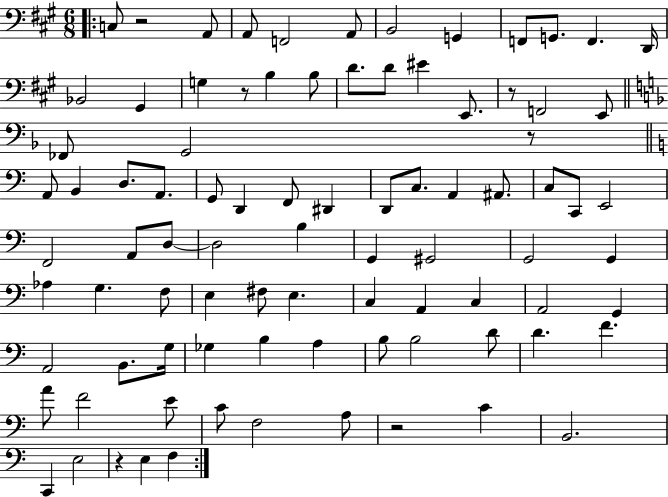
{
  \clef bass
  \numericTimeSignature
  \time 6/8
  \key a \major
  \repeat volta 2 { \bar ".|:" c8 r2 a,8 | a,8 f,2 a,8 | b,2 g,4 | f,8 g,8. f,4. d,16 | \break bes,2 gis,4 | g4 r8 b4 b8 | d'8. d'8 eis'4 e,8. | r8 f,2 e,8 | \break \bar "||" \break \key d \minor fes,8 g,2 r8 | \bar "||" \break \key c \major a,8 b,4 d8. a,8. | g,8 d,4 f,8 dis,4 | d,8 c8. a,4 ais,8. | c8 c,8 e,2 | \break f,2 a,8 d8~ | d2 b4 | g,4 gis,2 | g,2 g,4 | \break aes4 g4. f8 | e4 fis8 e4. | c4 a,4 c4 | a,2 g,4 | \break a,2 b,8. g16 | ges4 b4 a4 | b8 b2 d'8 | d'4. f'4. | \break a'8 f'2 e'8 | c'8 f2 a8 | r2 c'4 | b,2. | \break c,4 e2 | r4 e4 f4 | }
}